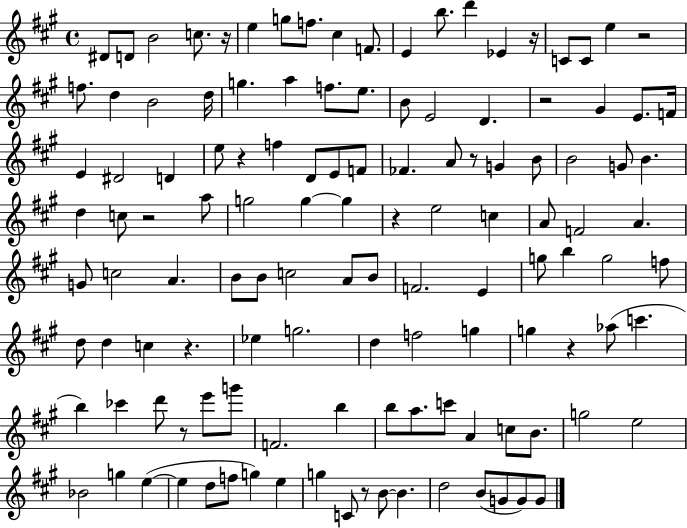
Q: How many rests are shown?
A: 12